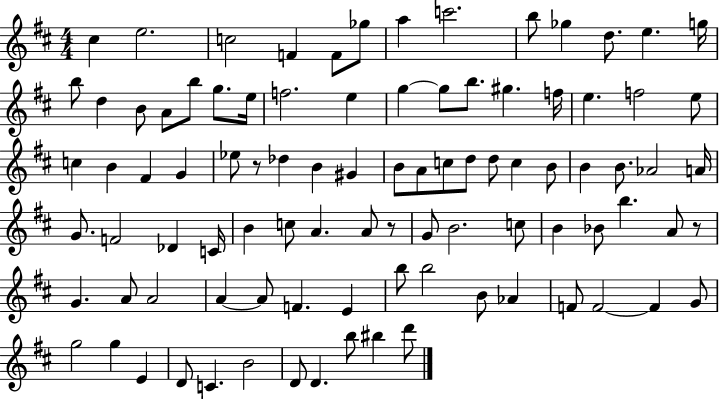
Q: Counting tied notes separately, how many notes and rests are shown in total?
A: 93